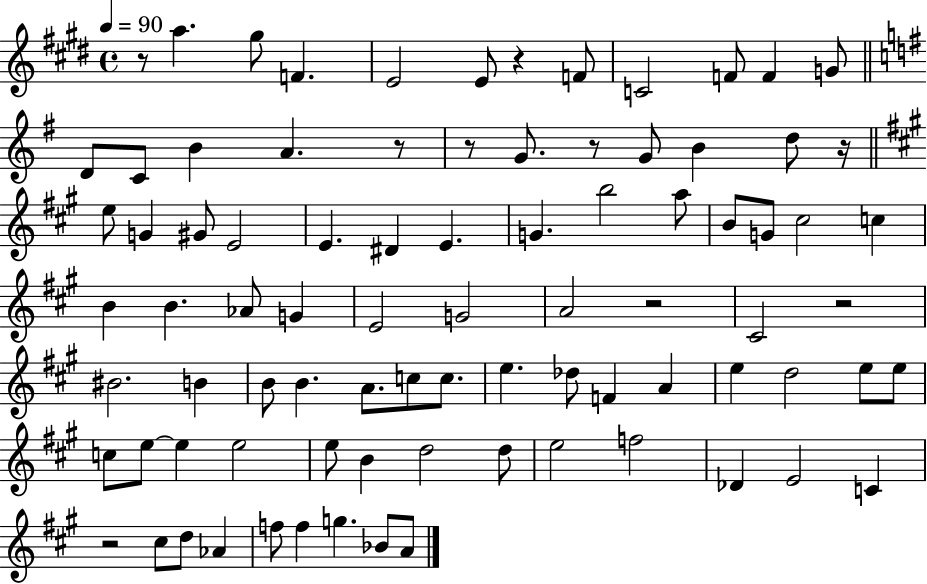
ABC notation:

X:1
T:
M:C
L:1/8
Q:1/4=90
K:E
z a3 g =F3 | E4 E z2 =F | =C4 =F =F2 =G ||
K:G
D C B2 A3 z | z G3/2 z G B2 d z/2 ||
K:A
e =G2 ^G E4 | E3 ^D2 E3 | =G3 b4 a | B =G c4 =c2 |
B2 B3 _A =G2 | E4 =G4 | A4 z4 | C4 z4 |
^B6 =B2 | B B3 A3/2 =c =c3/2 | e3 _d =F2 A2 | e2 d4 e e |
=c e- e2 e4 | e B2 d4 d | e4 =f4 | _D2 E4 =C2 |
z4 c d _A2 | =f =f2 =g3 _B A |]